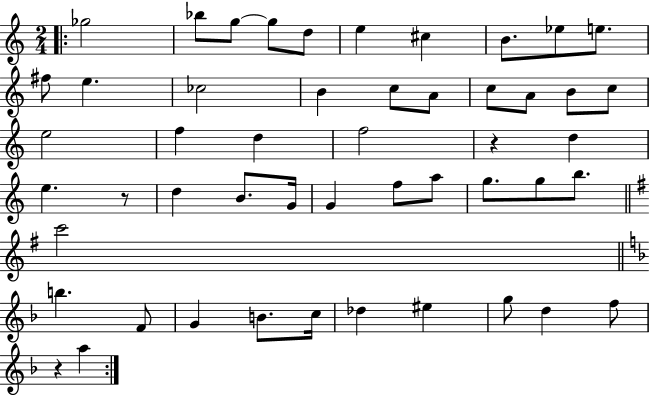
X:1
T:
M:2/4
L:1/8
K:C
|: _g4 | _b g- g d | e2 ^c2 | B3/2 _e =e3/2 |
^f e3 | _c4 | B2 c A | c A B c |
e4 | f2 d2 | f4 | z2 d2 |
e3 z | d2 B3/2 G/2 | G2 f a | g3/2 g b3/2 ||
K:G
c'4 ||
K:Dm
=b3 F | G2 =B3/2 c/2 | _d2 ^e2 | g d2 f |
z2 a2 :|